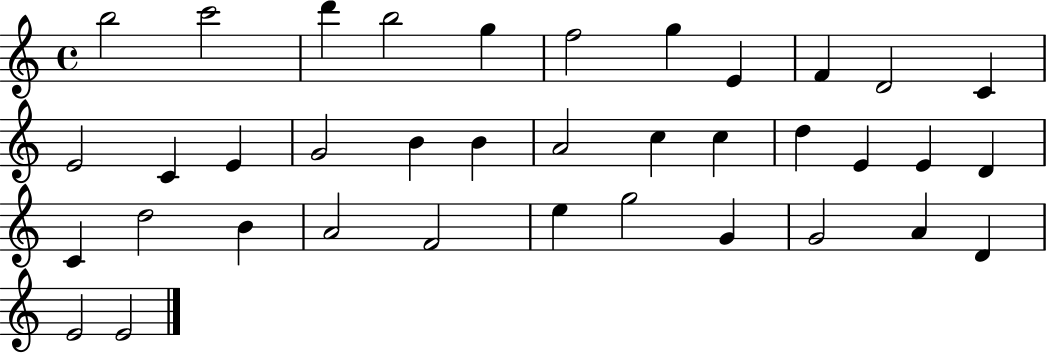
{
  \clef treble
  \time 4/4
  \defaultTimeSignature
  \key c \major
  b''2 c'''2 | d'''4 b''2 g''4 | f''2 g''4 e'4 | f'4 d'2 c'4 | \break e'2 c'4 e'4 | g'2 b'4 b'4 | a'2 c''4 c''4 | d''4 e'4 e'4 d'4 | \break c'4 d''2 b'4 | a'2 f'2 | e''4 g''2 g'4 | g'2 a'4 d'4 | \break e'2 e'2 | \bar "|."
}